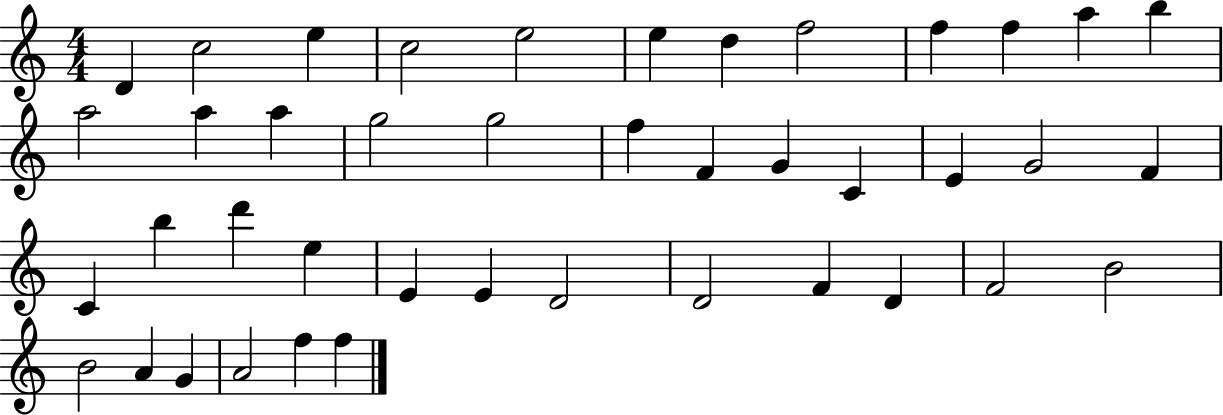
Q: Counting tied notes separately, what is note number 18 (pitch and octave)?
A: F5